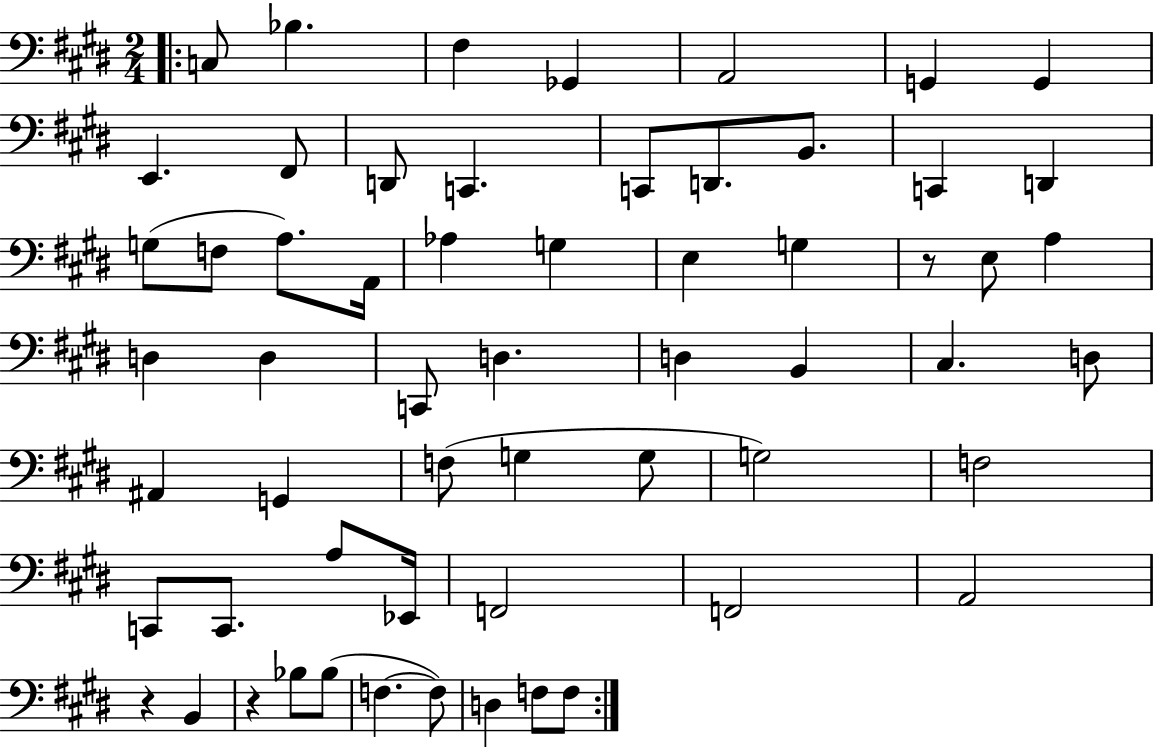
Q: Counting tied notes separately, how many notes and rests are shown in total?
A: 59